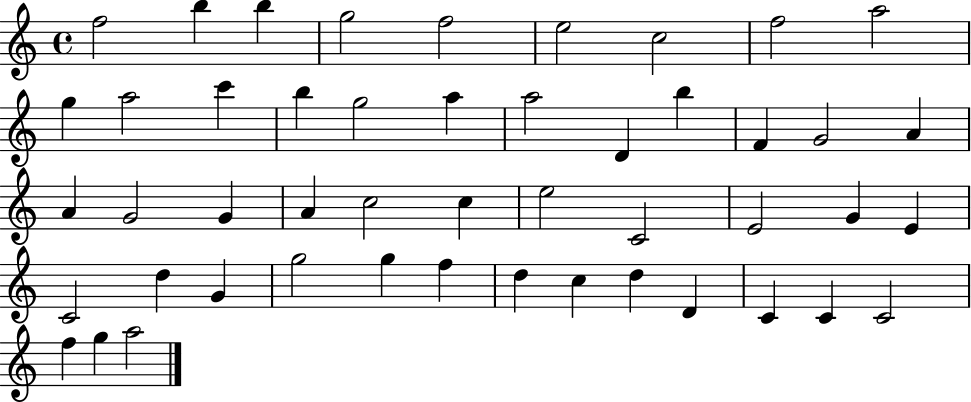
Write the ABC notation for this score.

X:1
T:
M:C
L:1/8
K:C
f4 b2 b2 | g4 f4 | e4 c4 | f4 a4 |
g2 a4 c'2 | b2 g4 a2 | a4 D2 b2 | F2 G4 A2 |
A2 G4 G2 | A2 c4 c2 | e4 C4 | E4 G2 E2 |
C4 d2 G2 | g4 g2 f2 | d2 c2 d2 D2 | C2 C2 C4 |
f2 g2 a4 |]